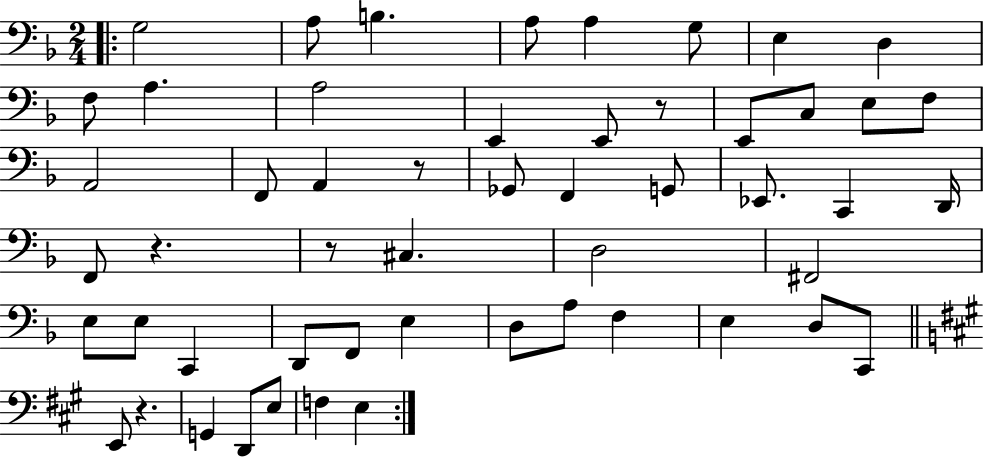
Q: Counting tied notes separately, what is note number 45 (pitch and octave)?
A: D2